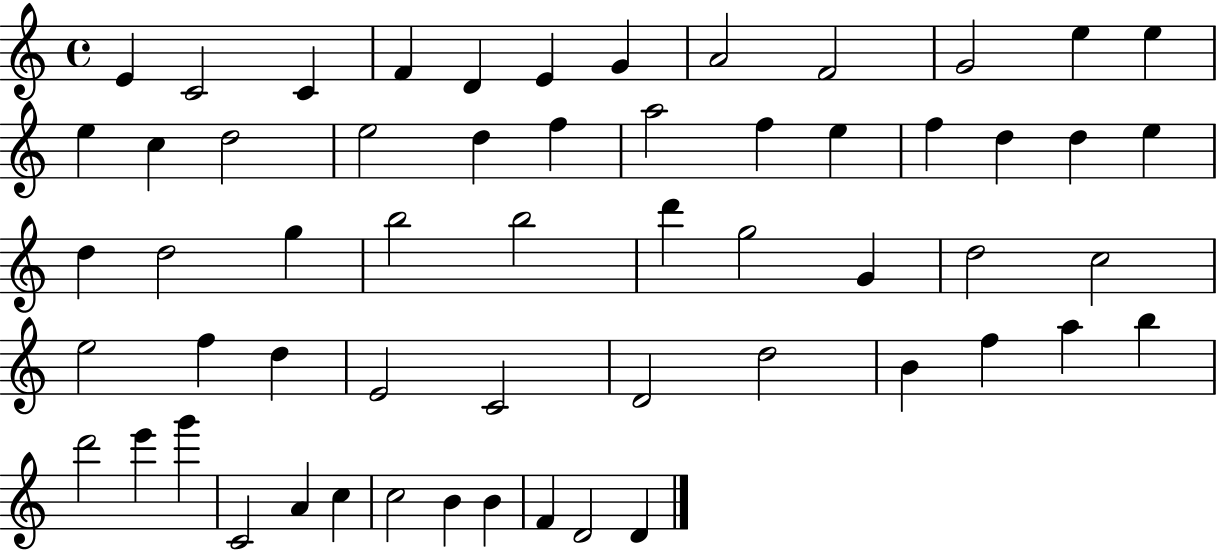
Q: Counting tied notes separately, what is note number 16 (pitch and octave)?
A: E5